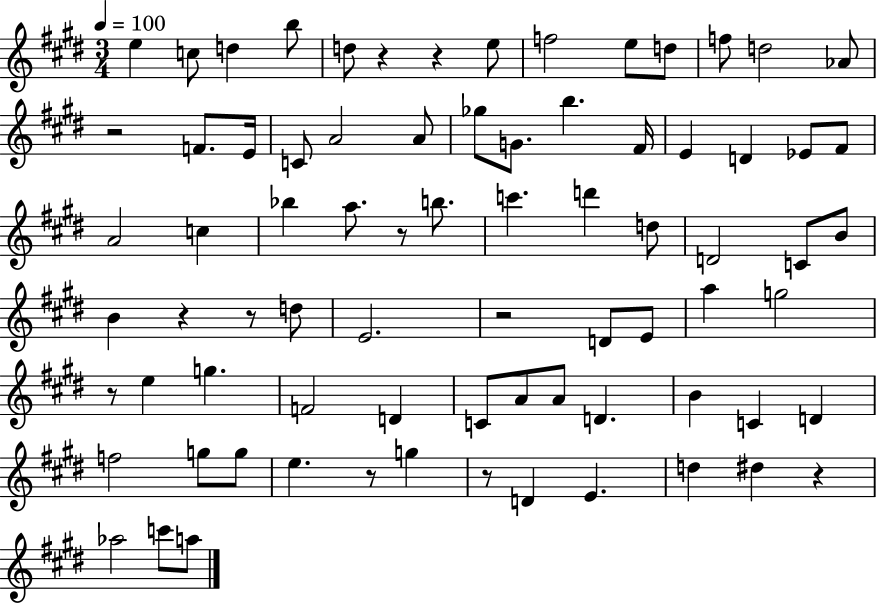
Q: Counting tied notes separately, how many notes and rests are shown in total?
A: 77